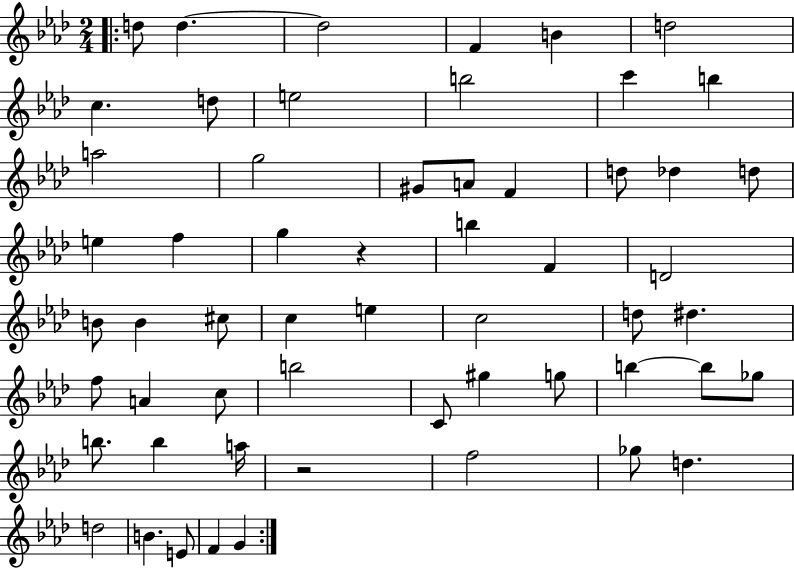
D5/e D5/q. D5/h F4/q B4/q D5/h C5/q. D5/e E5/h B5/h C6/q B5/q A5/h G5/h G#4/e A4/e F4/q D5/e Db5/q D5/e E5/q F5/q G5/q R/q B5/q F4/q D4/h B4/e B4/q C#5/e C5/q E5/q C5/h D5/e D#5/q. F5/e A4/q C5/e B5/h C4/e G#5/q G5/e B5/q B5/e Gb5/e B5/e. B5/q A5/s R/h F5/h Gb5/e D5/q. D5/h B4/q. E4/e F4/q G4/q